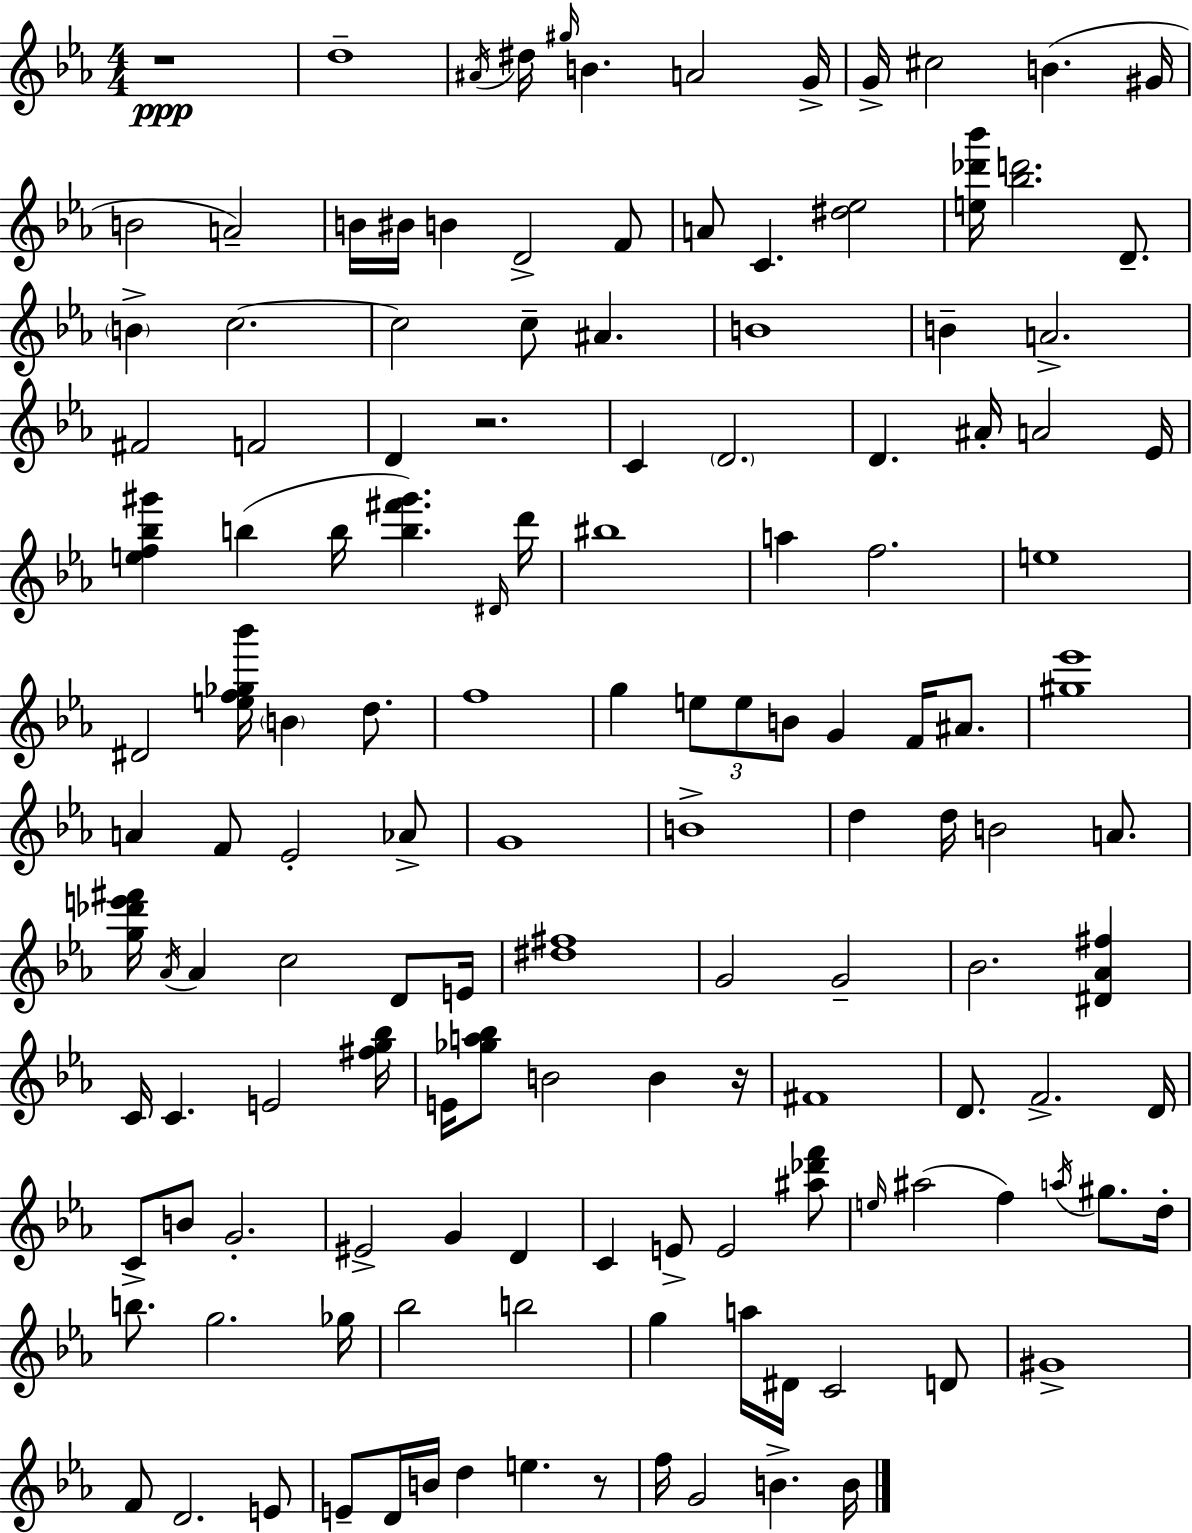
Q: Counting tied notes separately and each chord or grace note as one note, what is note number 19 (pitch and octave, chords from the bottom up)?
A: A4